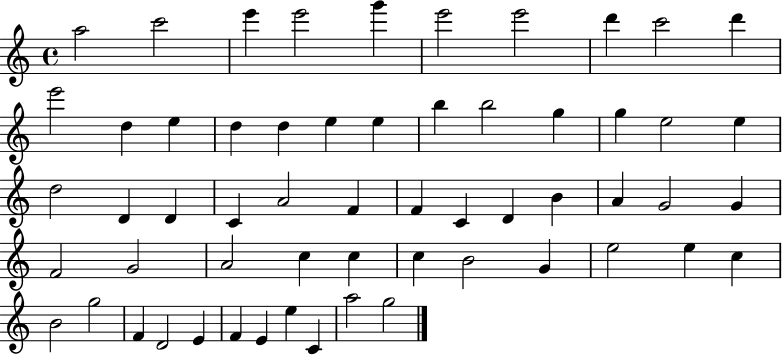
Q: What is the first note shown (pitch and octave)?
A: A5